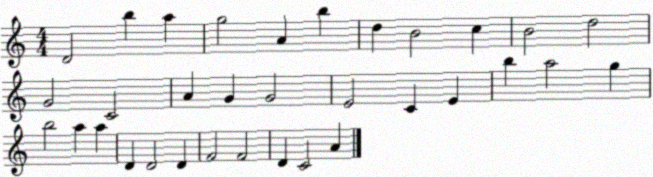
X:1
T:
M:4/4
L:1/8
K:C
D4 b2 a2 | g4 A2 b2 | d2 B4 c2 | B4 d4 |
G4 C4 | A2 G2 G4 | E4 C2 E2 | b2 a4 g2 |
b4 a2 a2 | D2 D4 D2 | F4 F4 | D2 C4 A2 |]